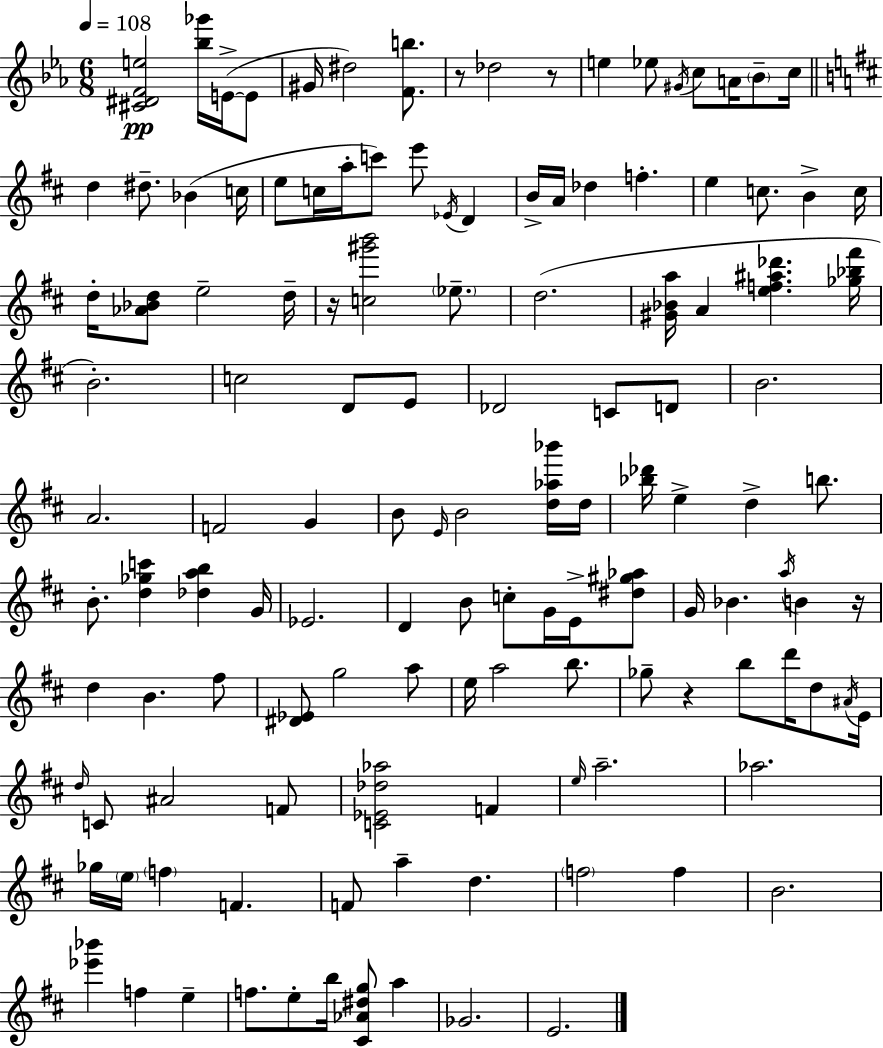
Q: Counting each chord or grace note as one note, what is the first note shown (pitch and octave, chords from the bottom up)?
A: [C#4,D#4,F4,E5]